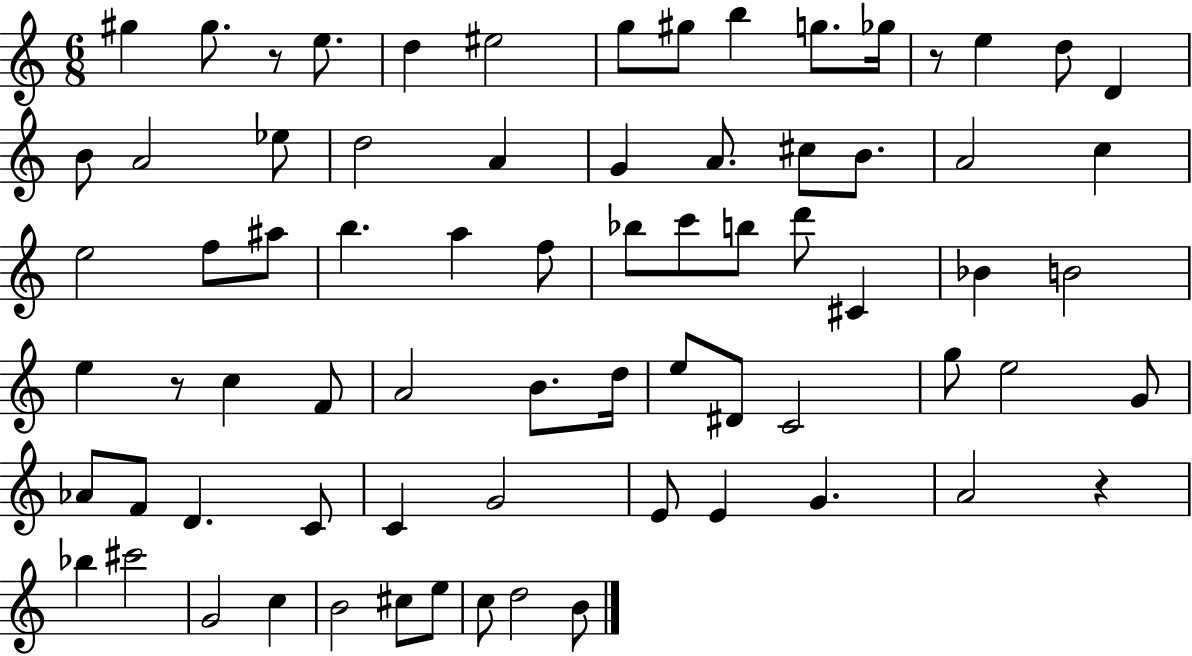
X:1
T:
M:6/8
L:1/8
K:C
^g2 ^g3/2 z e3/2 | d2 ^e4 | g ^g b2 =g3/2 _g/2 | z e2 d D2 |
B A4 _e | d4 A2 | G2 A3/2 ^c B3/2 | A4 c2 |
e4 f ^a | b3 a2 f | _b c' =b d' ^C2 | _B2 =B4 |
e2 z c2 F | A4 B3/2 d/2 | e ^D C4 | g e4 G |
_A F D3 C | C2 G4 | E E2 G3 | A4 z2 |
_b2 ^c'4 | G4 c2 | B4 ^c e | c d4 B |]